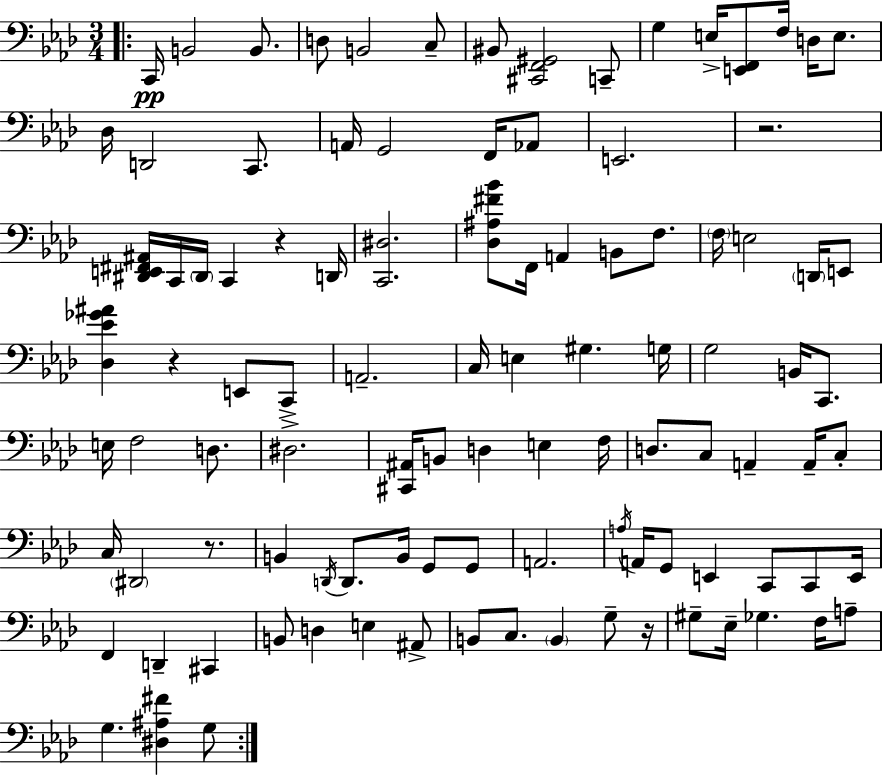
{
  \clef bass
  \numericTimeSignature
  \time 3/4
  \key aes \major
  \repeat volta 2 { \bar ".|:" c,16\pp b,2 b,8. | d8 b,2 c8-- | bis,8 <cis, f, gis,>2 c,8-- | g4 e16-> <e, f,>8 f16 d16 e8. | \break des16 d,2 c,8. | a,16 g,2 f,16 aes,8 | e,2. | r2. | \break <dis, e, fis, ais,>16 c,16 \parenthesize dis,16 c,4 r4 d,16 | <c, dis>2. | <des ais fis' bes'>8 f,16 a,4 b,8 f8. | \parenthesize f16 e2 \parenthesize d,16 e,8 | \break <des ees' ges' ais'>4 r4 e,8 c,8-> | a,2.-- | c16 e4 gis4. g16 | g2 b,16 c,8. | \break e16 f2 d8. | dis2.-> | <cis, ais,>16 b,8 d4 e4 f16 | d8. c8 a,4-- a,16-- c8-. | \break c16 \parenthesize dis,2 r8. | b,4 \acciaccatura { d,16 } d,8. b,16 g,8 g,8 | a,2. | \acciaccatura { a16 } a,16 g,8 e,4 c,8 c,8 e,16 | \break f,4 d,4-- cis,4 | b,8 d4 e4 ais,8-> | b,8 c8. \parenthesize b,4 g8-- r16 | gis8-- ees16-- ges4. f16 a8-- | \break g4. <dis ais fis'>4 g8 | }
}